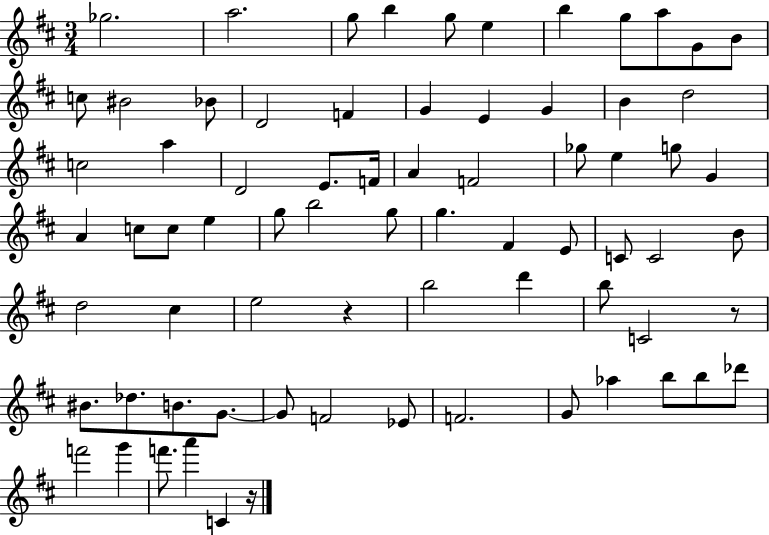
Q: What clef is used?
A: treble